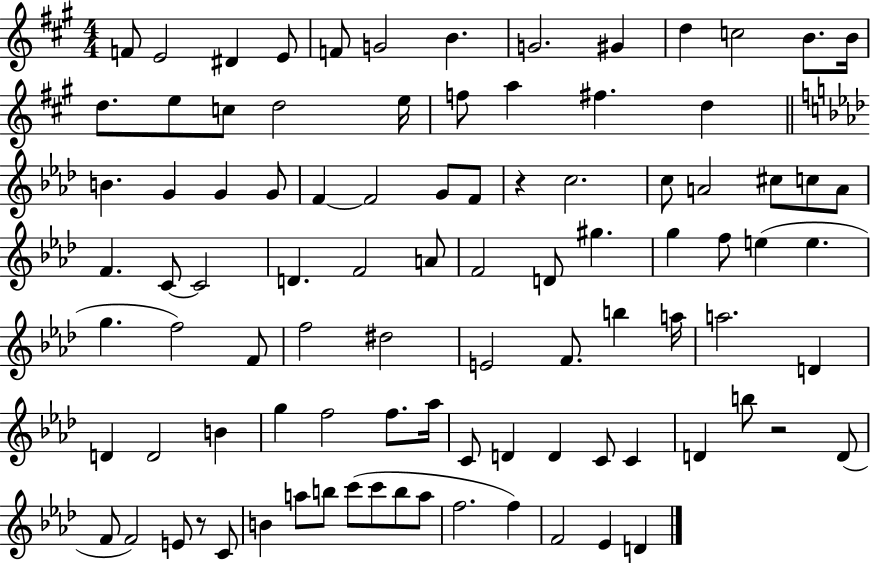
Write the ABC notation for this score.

X:1
T:
M:4/4
L:1/8
K:A
=F E4 ^D2 E | =F =G4 B3 | =G6 ^G2 | d2 =c4 B3/2 B/2 |
d3/2 e =c d4 e/2 | =f a2 ^f3 d2 ||
K:Ab
=B3 G2 G2 G | F2- F4 G F | z2 c6 | c =A4 ^c =c =A |
F3 C- C4 | =D3 F4 =A | F4 =D ^g3 | g2 f (=e2 =e3 |
g3 f4) F | f4 ^d4 | =E4 F3/2 =b2 =a/2 | =a6 =D2 |
=D2 =D4 =B2 | g2 f4 f3/2 a/2 | C =D2 =D2 C C2 | =D2 =b z4 (=D |
F F4) =E z C | =B2 =a =b (c' c' =b =a | f6 f2) | F4 E2 =D2 |]